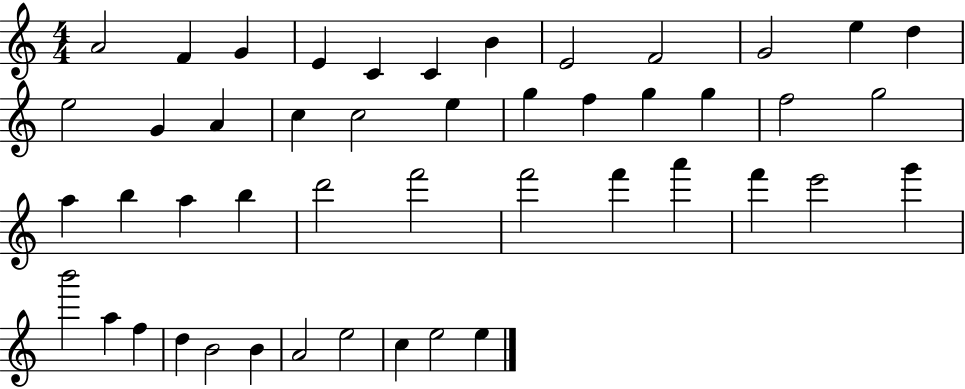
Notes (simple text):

A4/h F4/q G4/q E4/q C4/q C4/q B4/q E4/h F4/h G4/h E5/q D5/q E5/h G4/q A4/q C5/q C5/h E5/q G5/q F5/q G5/q G5/q F5/h G5/h A5/q B5/q A5/q B5/q D6/h F6/h F6/h F6/q A6/q F6/q E6/h G6/q B6/h A5/q F5/q D5/q B4/h B4/q A4/h E5/h C5/q E5/h E5/q